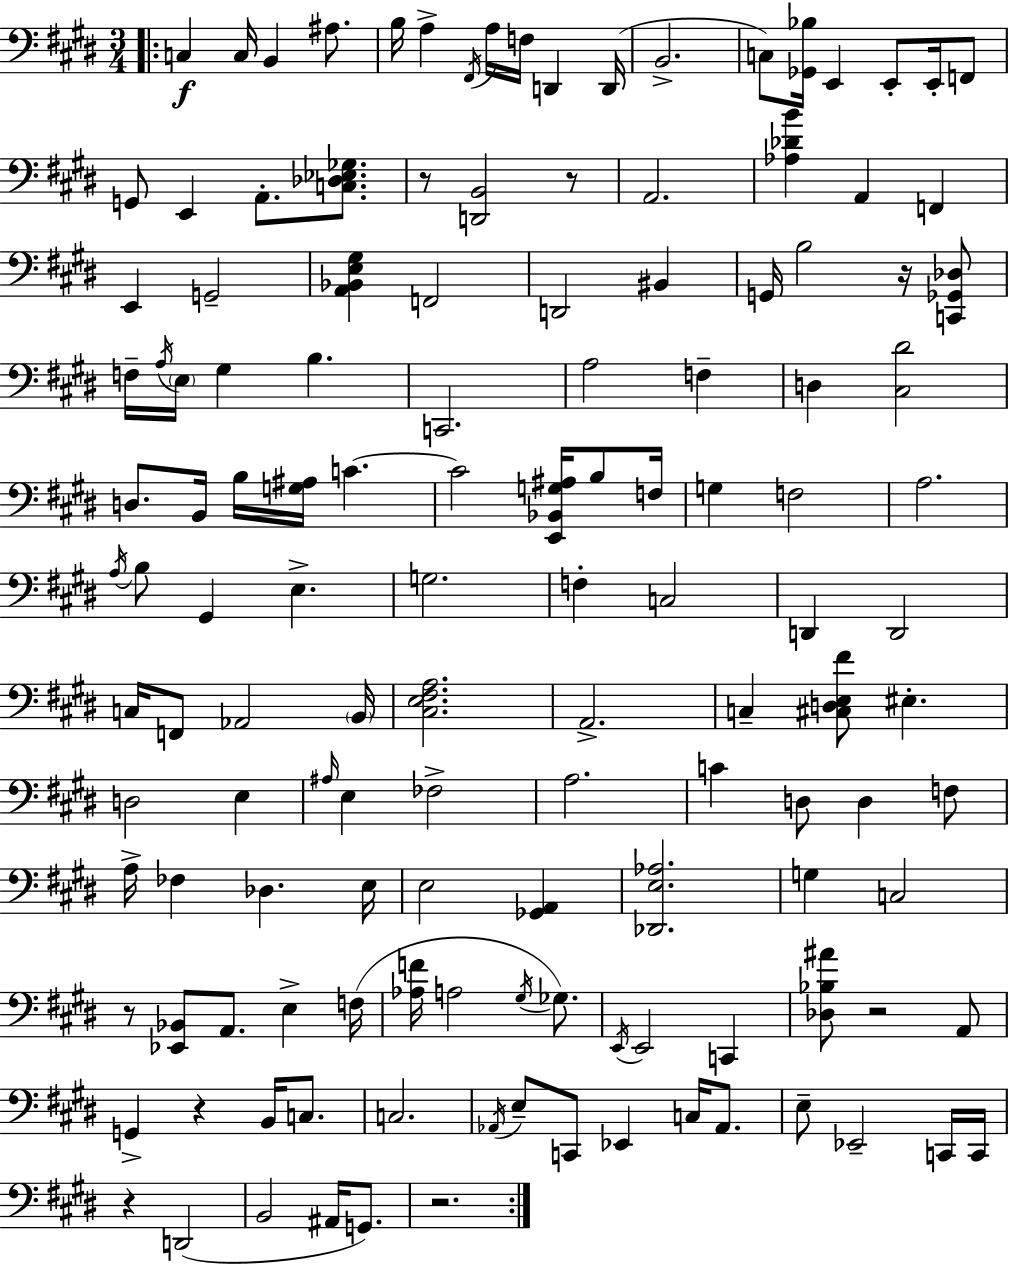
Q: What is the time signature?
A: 3/4